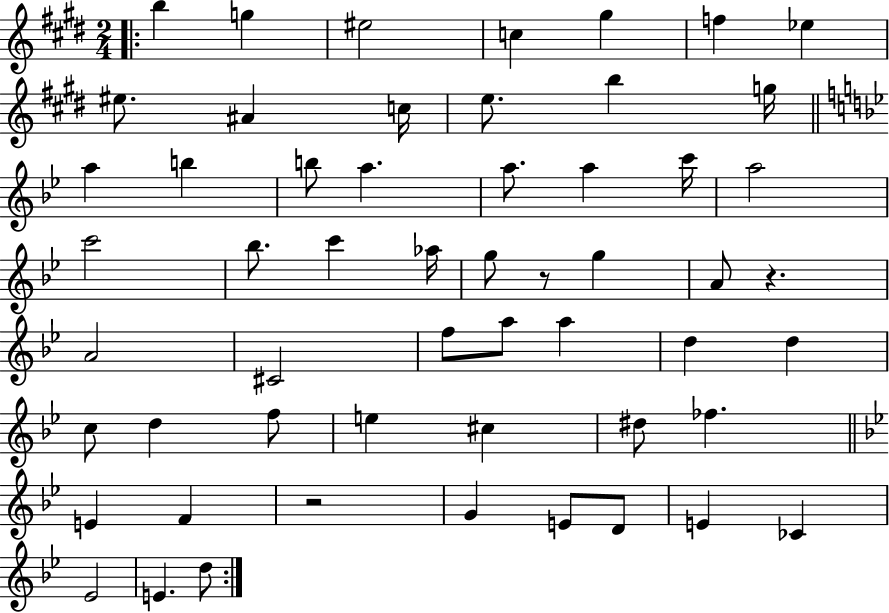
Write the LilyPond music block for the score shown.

{
  \clef treble
  \numericTimeSignature
  \time 2/4
  \key e \major
  \repeat volta 2 { \bar ".|:" b''4 g''4 | eis''2 | c''4 gis''4 | f''4 ees''4 | \break eis''8. ais'4 c''16 | e''8. b''4 g''16 | \bar "||" \break \key bes \major a''4 b''4 | b''8 a''4. | a''8. a''4 c'''16 | a''2 | \break c'''2 | bes''8. c'''4 aes''16 | g''8 r8 g''4 | a'8 r4. | \break a'2 | cis'2 | f''8 a''8 a''4 | d''4 d''4 | \break c''8 d''4 f''8 | e''4 cis''4 | dis''8 fes''4. | \bar "||" \break \key bes \major e'4 f'4 | r2 | g'4 e'8 d'8 | e'4 ces'4 | \break ees'2 | e'4. d''8 | }
}